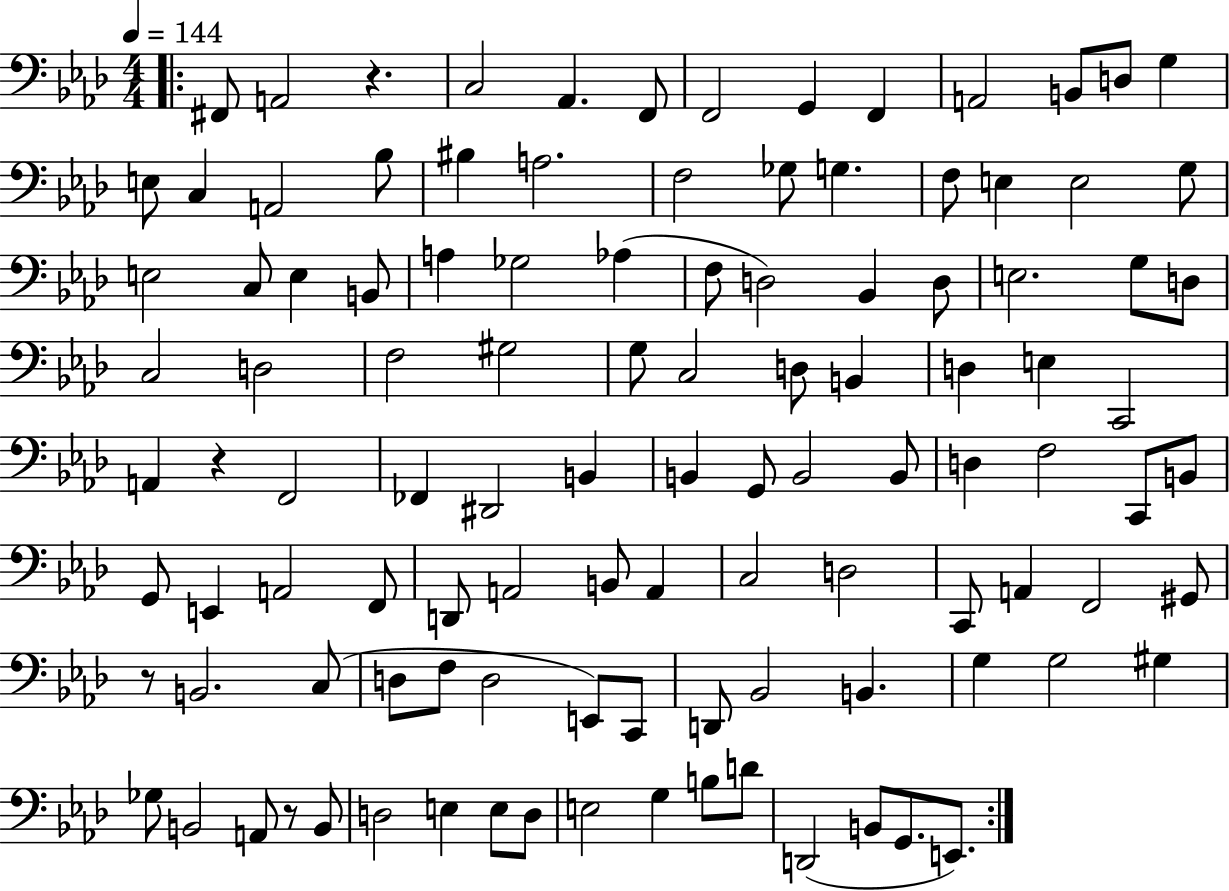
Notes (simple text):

F#2/e A2/h R/q. C3/h Ab2/q. F2/e F2/h G2/q F2/q A2/h B2/e D3/e G3/q E3/e C3/q A2/h Bb3/e B#3/q A3/h. F3/h Gb3/e G3/q. F3/e E3/q E3/h G3/e E3/h C3/e E3/q B2/e A3/q Gb3/h Ab3/q F3/e D3/h Bb2/q D3/e E3/h. G3/e D3/e C3/h D3/h F3/h G#3/h G3/e C3/h D3/e B2/q D3/q E3/q C2/h A2/q R/q F2/h Fb2/q D#2/h B2/q B2/q G2/e B2/h B2/e D3/q F3/h C2/e B2/e G2/e E2/q A2/h F2/e D2/e A2/h B2/e A2/q C3/h D3/h C2/e A2/q F2/h G#2/e R/e B2/h. C3/e D3/e F3/e D3/h E2/e C2/e D2/e Bb2/h B2/q. G3/q G3/h G#3/q Gb3/e B2/h A2/e R/e B2/e D3/h E3/q E3/e D3/e E3/h G3/q B3/e D4/e D2/h B2/e G2/e. E2/e.